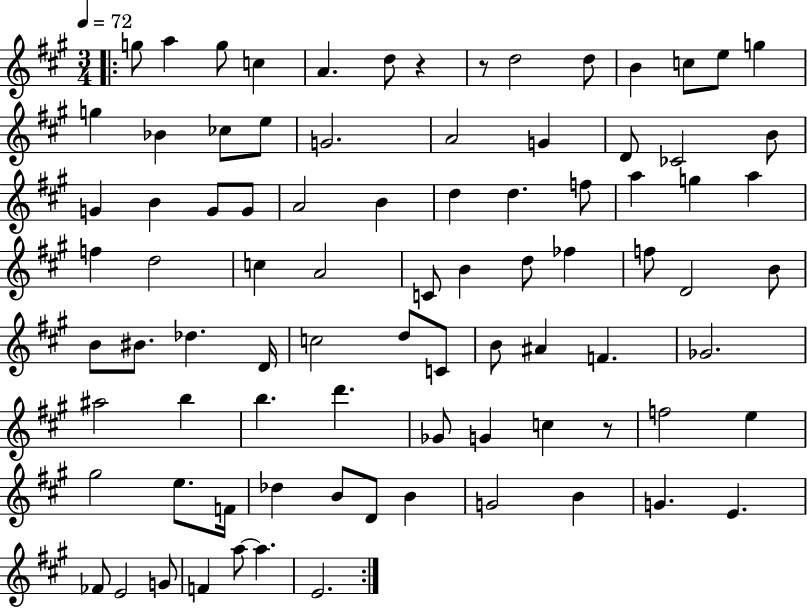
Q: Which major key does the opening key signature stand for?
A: A major